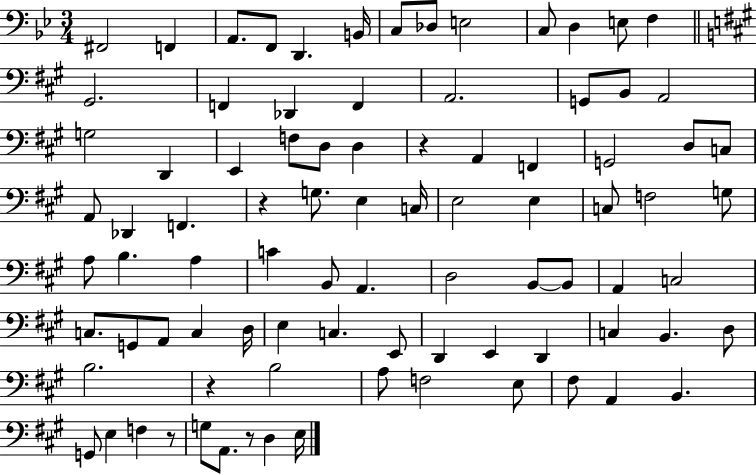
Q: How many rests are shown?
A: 5